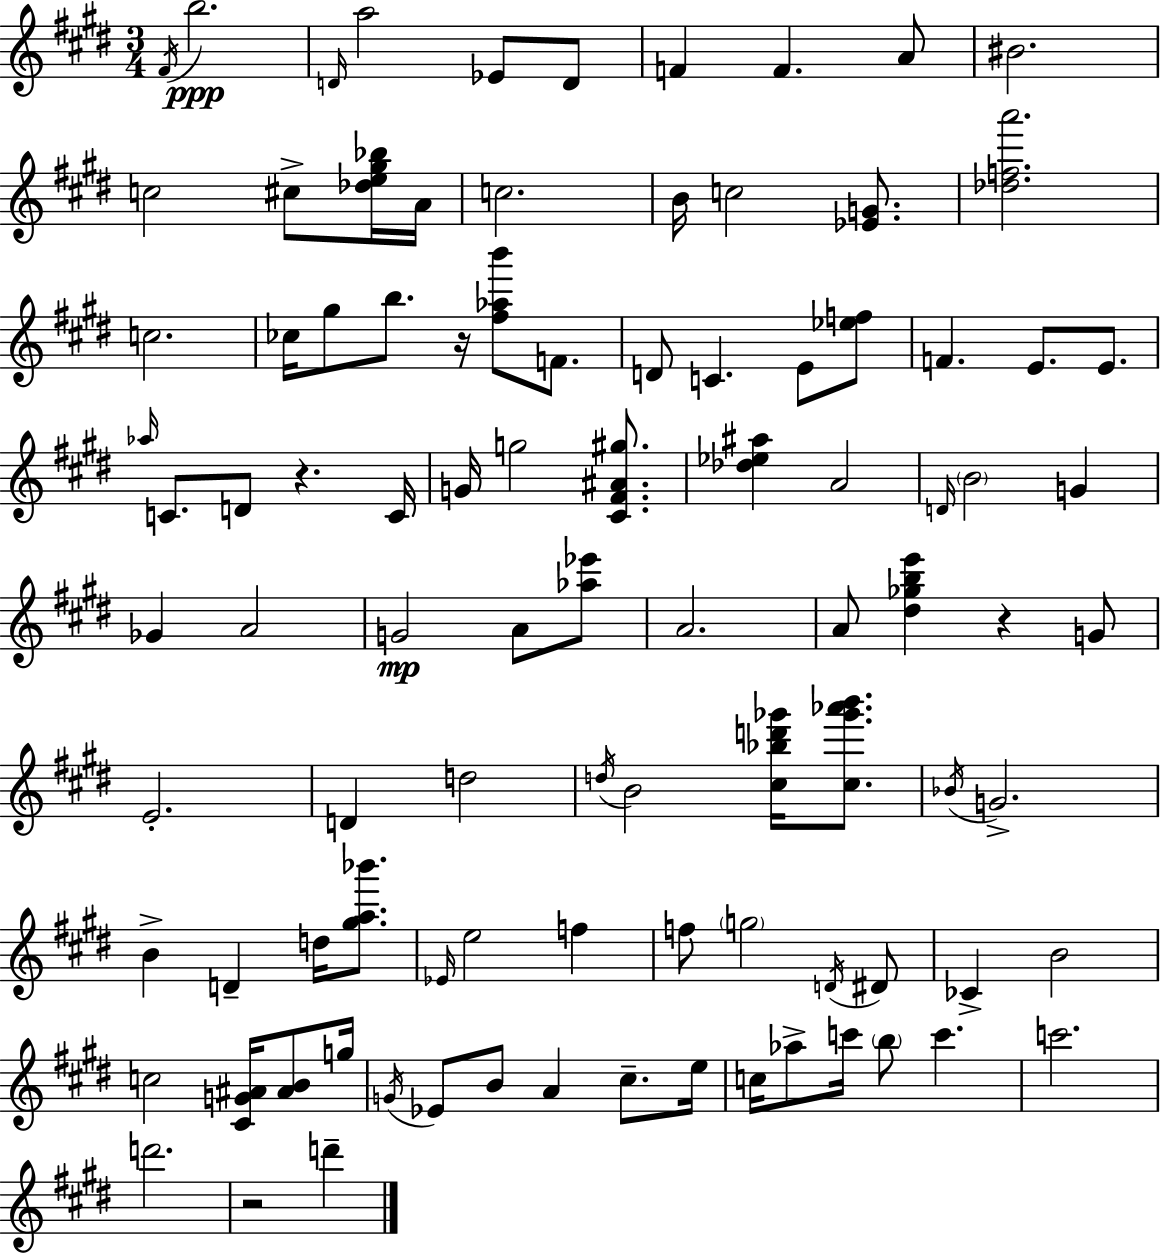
{F#4/s} B5/h. {D4/s} A5/h Eb4/e D4/e F4/q F4/q. A4/e B#4/h. C5/h C#5/e [Db5,E5,G#5,Bb5]/s A4/s C5/h. B4/s C5/h [Eb4,G4]/e. [Db5,F5,A6]/h. C5/h. Cb5/s G#5/e B5/e. R/s [F#5,Ab5,B6]/e F4/e. D4/e C4/q. E4/e [Eb5,F5]/e F4/q. E4/e. E4/e. {Ab5/s} C4/e. D4/e R/q. C4/s G4/s G5/h [C#4,F#4,A#4,G#5]/e. [Db5,Eb5,A#5]/q A4/h {D4/s} B4/h G4/q Gb4/q A4/h G4/h A4/e [Ab5,Eb6]/e A4/h. A4/e [D#5,Gb5,B5,E6]/q R/q G4/e E4/h. D4/q D5/h {D5/s} B4/h [C#5,Bb5,D6,Gb6]/s [C#5,Gb6,Ab6,B6]/e. {Bb4/s} G4/h. B4/q D4/q D5/s [G#5,A5,Bb6]/e. {Eb4/s} E5/h F5/q F5/e G5/h {D4/s} D#4/e Cb4/q B4/h C5/h [C#4,G4,A#4]/s [A#4,B4]/e G5/s {G4/s} Eb4/e B4/e A4/q C#5/e. E5/s C5/s Ab5/e C6/s B5/e C6/q. C6/h. D6/h. R/h D6/q